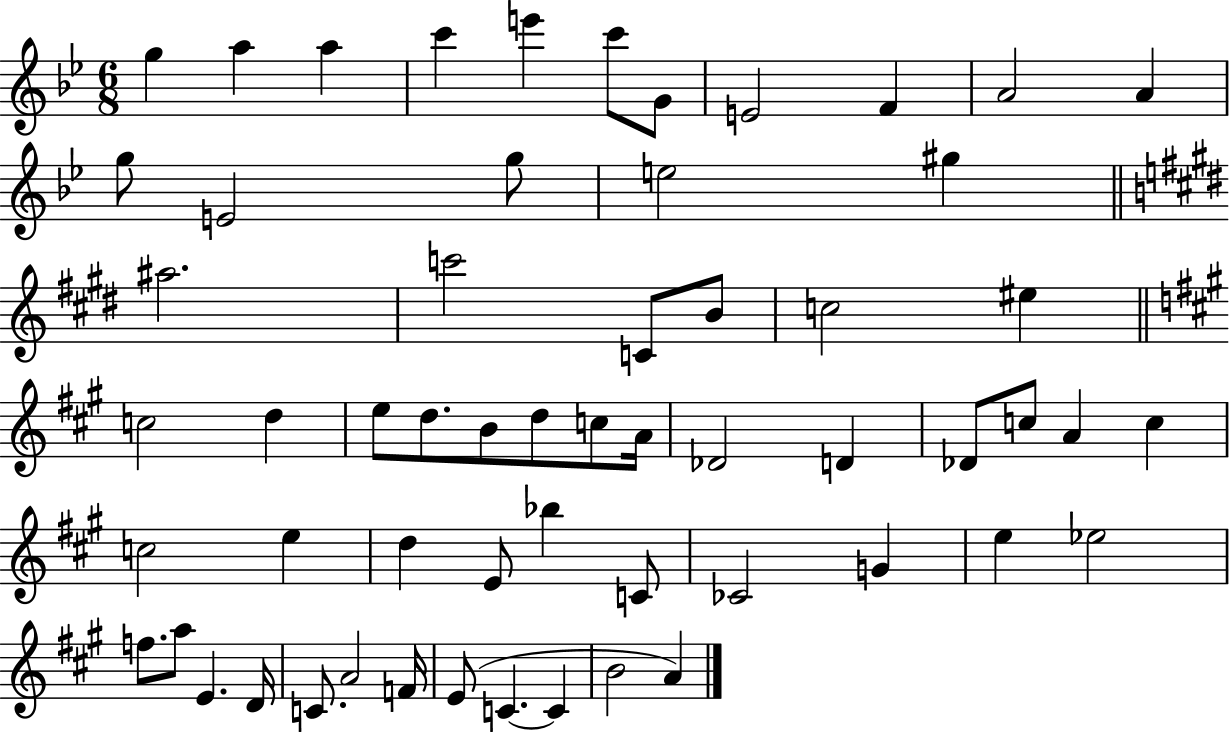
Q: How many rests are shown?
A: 0